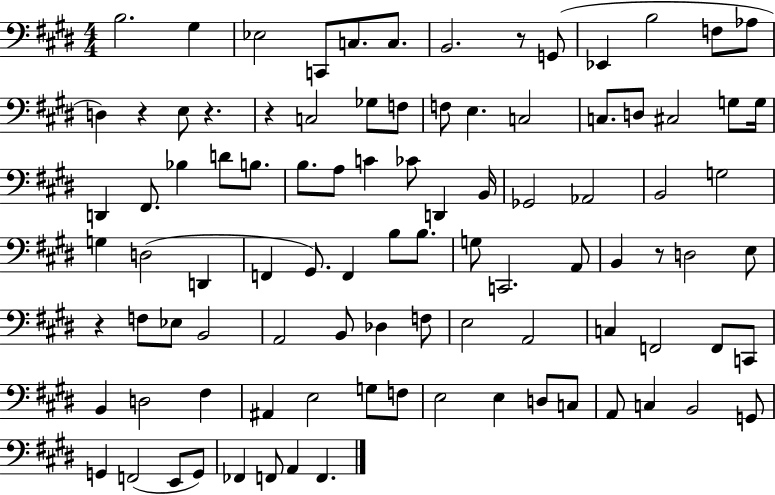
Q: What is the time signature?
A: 4/4